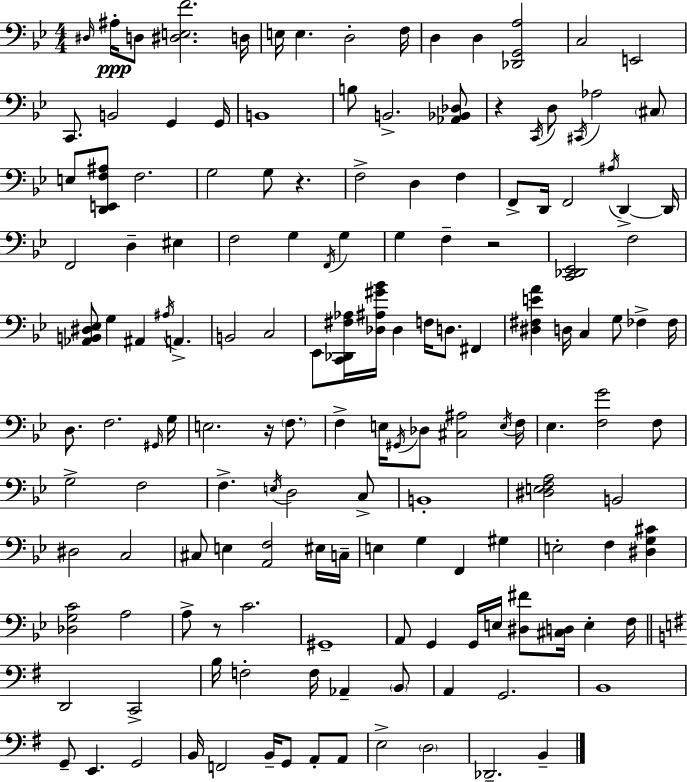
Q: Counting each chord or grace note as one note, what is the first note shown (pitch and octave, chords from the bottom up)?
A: D#3